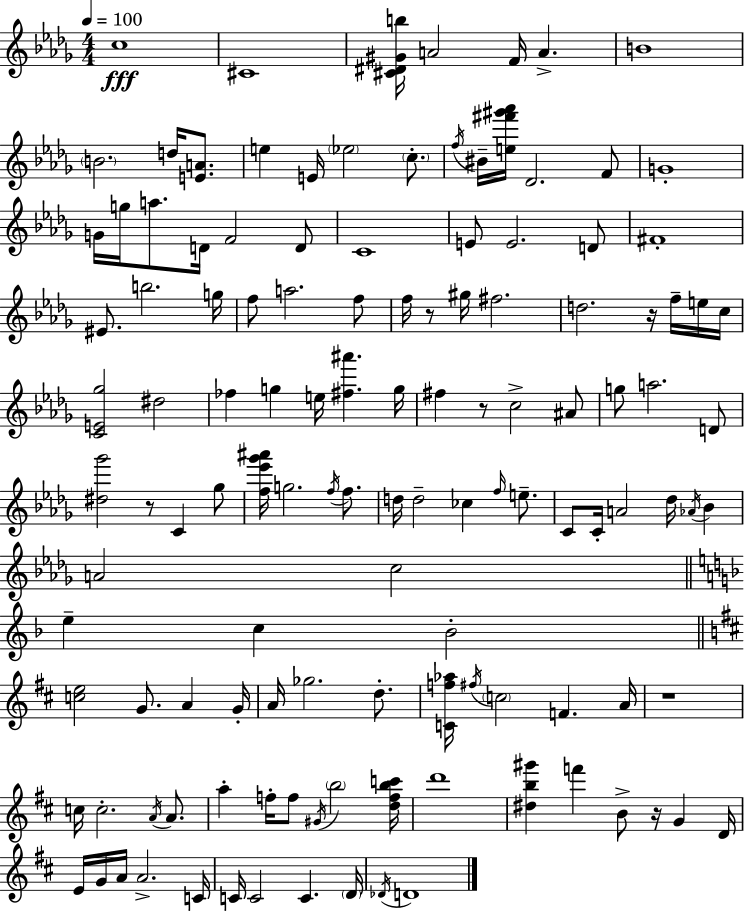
X:1
T:
M:4/4
L:1/8
Q:1/4=100
K:Bbm
!fff!c8 | ^C8 | [^C^D^G=b]/2 =A4 F/2 !accent!=A3 | =B8 |
=B6 =d/2 [=E=A]3/2 | =e2 =E/2 _e4 .c3/2 | {/f/2} !tenuto!^B/2 [=e^f'^g'a']/2 D6 =F | .=G8 |
=G/2 =g/2 =a3/2 =D/2 F4 =D | C8 | =E =E6 =D | .^F8 |
^E3/2 =b6 =g/2 | f =a6 f | f/2 z ^g/2 ^f6 | =d6 z/2 !tenuto!f/2 =e/2 c/2 |
[C=Eg]4 ^d4 | _f2 =g2 =e/2 [^f^a']3 =g/2 | ^f2 z !accent!c4 ^A | =g =a6 =D |
[^dg']4 z C2 g | [fe'g'^a']/2 =g6 {/f/2} f3/2 | =d/2 !tenuto!=d4 _c2 {f/2} !tenuto!=e3/2 | C .C/2 =A4 d/2 {/_A/2} B2 |
=A4 c4 ||
K:Dm
!tenuto!e2 c2 .B4 ||
K:D
[=ce]4 G3/2 A2 .G/2 | A/2 _g6 .d3/2 | [=C=f_a]/2 {/^f/2} =c4 =F3 =A/2 | z8 |
=c/2 .=c6 {/A/2} A3/2 | .a2 .=f/2 =f {/^G/2} b4 [d=fb=c']/2 | d'8 | [^db^g']2 =f'2 !accent!B z/2 =G2 =D/2 |
E/2 G/2 A/2 !accent!A6 =C/2 | =C/2 =C4 =C3 D/2 | {/_D/2} =D8 |]